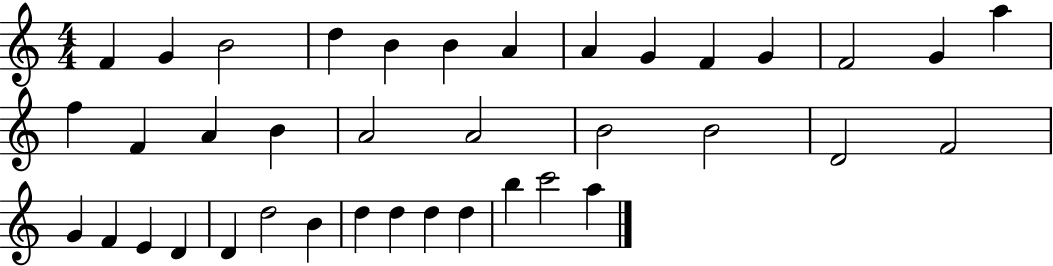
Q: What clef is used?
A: treble